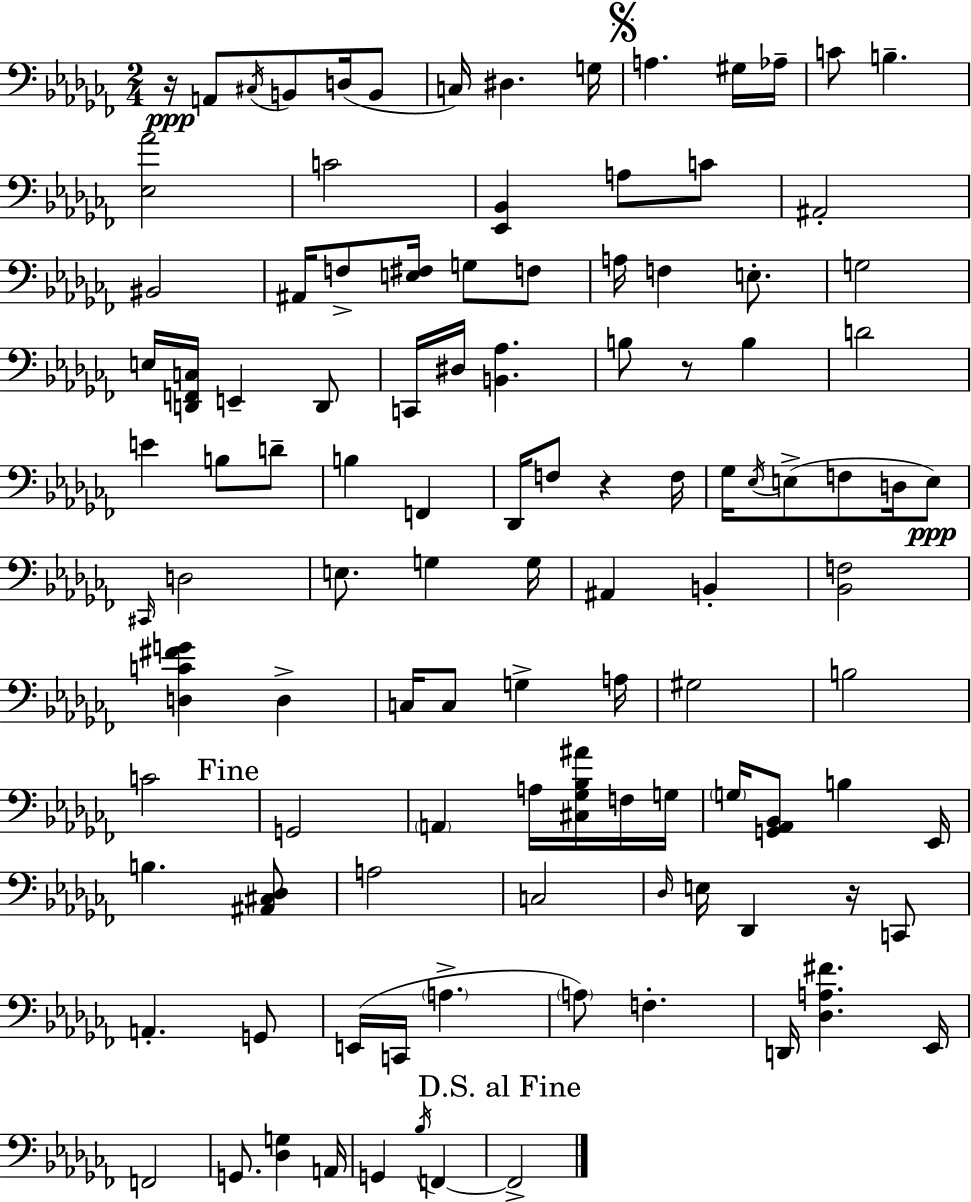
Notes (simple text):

R/s A2/e {C#3/s} B2/e D3/s B2/e C3/s D#3/q. G3/s A3/q. G#3/s Ab3/s C4/e B3/q. [Eb3,Ab4]/h C4/h [Eb2,Bb2]/q A3/e C4/e A#2/h B#2/h A#2/s F3/e [E3,F#3]/s G3/e F3/e A3/s F3/q E3/e. G3/h E3/s [D2,F2,C3]/s E2/q D2/e C2/s D#3/s [B2,Ab3]/q. B3/e R/e B3/q D4/h E4/q B3/e D4/e B3/q F2/q Db2/s F3/e R/q F3/s Gb3/s {Eb3/s} E3/e F3/e D3/s E3/e {C#2/s} D3/h E3/e. G3/q G3/s A#2/q B2/q [Bb2,F3]/h [D3,C4,F#4,G4]/q D3/q C3/s C3/e G3/q A3/s G#3/h B3/h C4/h G2/h A2/q A3/s [C#3,Gb3,Bb3,A#4]/s F3/s G3/s G3/s [G2,Ab2,Bb2]/e B3/q Eb2/s B3/q. [A#2,C#3,Db3]/e A3/h C3/h {Db3/s} E3/s Db2/q R/s C2/e A2/q. G2/e E2/s C2/s A3/q. A3/e F3/q. D2/s [Db3,A3,F#4]/q. Eb2/s F2/h G2/e. [Db3,G3]/q A2/s G2/q {Bb3/s} F2/q F2/h